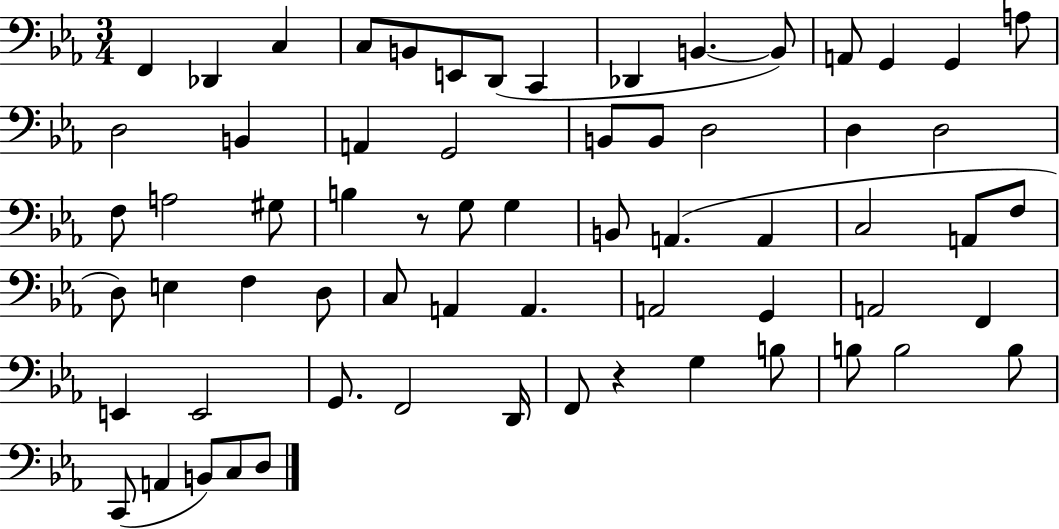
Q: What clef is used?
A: bass